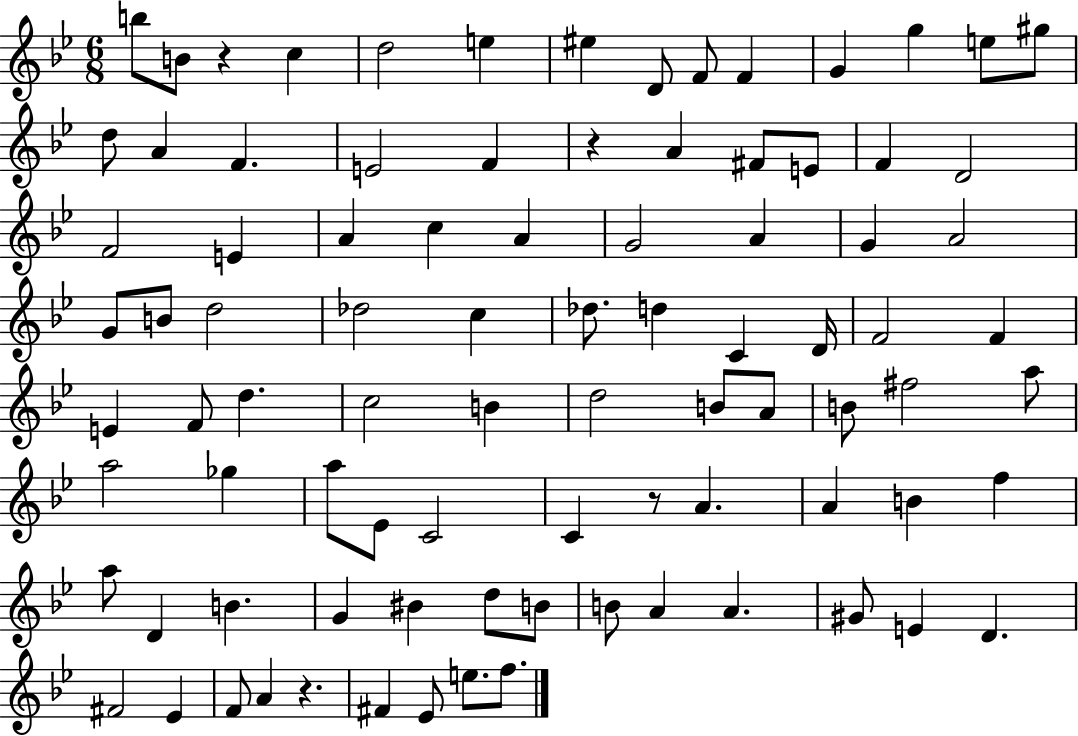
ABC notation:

X:1
T:
M:6/8
L:1/8
K:Bb
=b =B z2 c2 | d4 =e2 | ^e2 D F F2 | G2 g2 =e ^g |
d A2 F3 | =E4 F2 | z2 A2 ^F =E | F2 D4 |
F4 =E2 | A2 c2 A2 | G4 A2 | G2 A4 |
G =B d4 | _d4 c2 | _d3/2 =d2 C2 =D/2 | F4 F2 |
=E2 F d3 | c4 =B2 | d4 =B A | =B ^f4 a |
a4 _g2 | a E C4 | C2 z A3 | A2 =B2 f2 |
a D2 =B3 | G2 ^B2 d =B | =B A2 A3 | ^G =E2 D3 |
^F4 E2 | F A2 z3 | ^F2 E =e3/2 =f3/2 |]